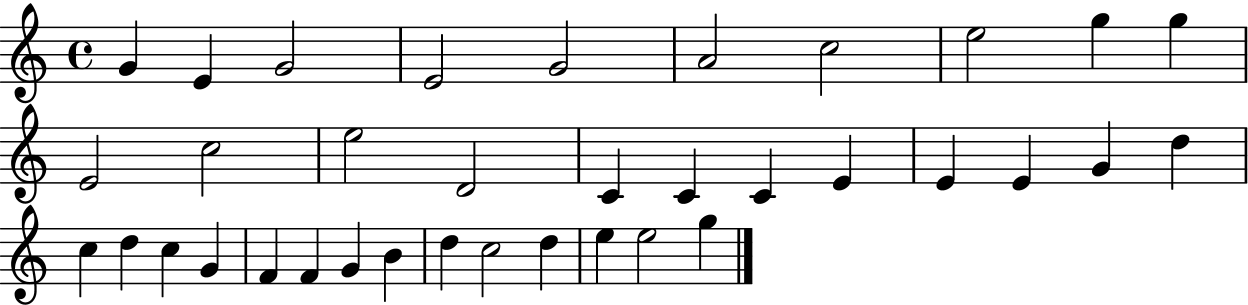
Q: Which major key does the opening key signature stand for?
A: C major